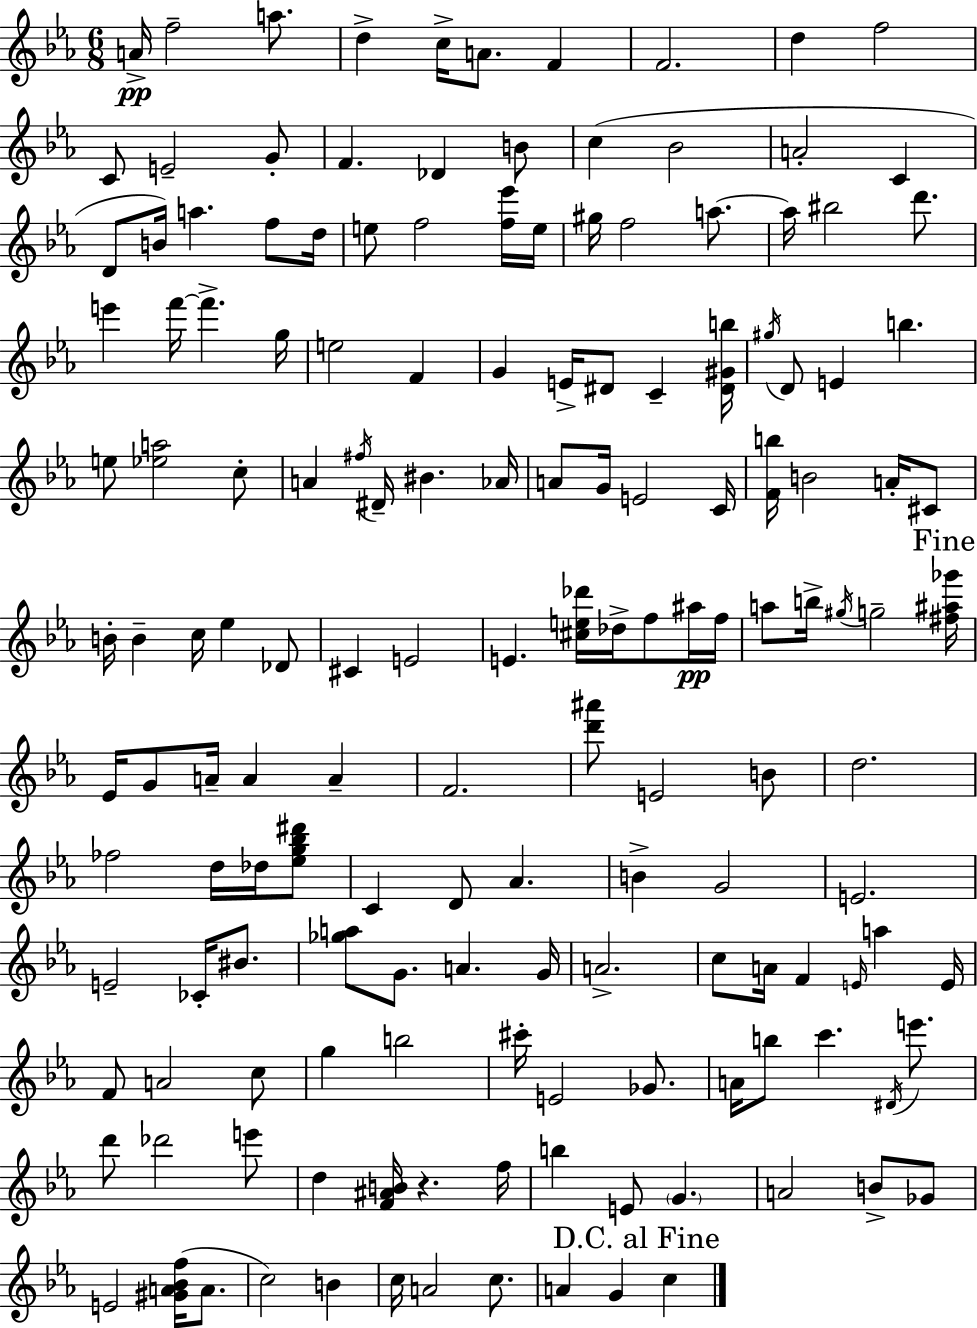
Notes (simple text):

A4/s F5/h A5/e. D5/q C5/s A4/e. F4/q F4/h. D5/q F5/h C4/e E4/h G4/e F4/q. Db4/q B4/e C5/q Bb4/h A4/h C4/q D4/e B4/s A5/q. F5/e D5/s E5/e F5/h [F5,Eb6]/s E5/s G#5/s F5/h A5/e. A5/s B#5/h D6/e. E6/q F6/s F6/q. G5/s E5/h F4/q G4/q E4/s D#4/e C4/q [D#4,G#4,B5]/s {G#5/s} D4/e E4/q B5/q. E5/e [Eb5,A5]/h C5/e A4/q {F#5/s} D#4/s B#4/q. Ab4/s A4/e G4/s E4/h C4/s [F4,B5]/s B4/h A4/s C#4/e B4/s B4/q C5/s Eb5/q Db4/e C#4/q E4/h E4/q. [C#5,E5,Db6]/s Db5/s F5/e A#5/s F5/s A5/e B5/s {G#5/s} G5/h [F#5,A#5,Gb6]/s Eb4/s G4/e A4/s A4/q A4/q F4/h. [D6,A#6]/e E4/h B4/e D5/h. Fb5/h D5/s Db5/s [Eb5,G5,Bb5,D#6]/e C4/q D4/e Ab4/q. B4/q G4/h E4/h. E4/h Cb4/s B#4/e. [Gb5,A5]/e G4/e. A4/q. G4/s A4/h. C5/e A4/s F4/q {E4/s} A5/q E4/s F4/e A4/h C5/e G5/q B5/h C#6/s E4/h Gb4/e. A4/s B5/e C6/q. {D#4/s} E6/e. D6/e Db6/h E6/e D5/q [F4,A#4,B4]/s R/q. F5/s B5/q E4/e G4/q. A4/h B4/e Gb4/e E4/h [G#4,A4,Bb4,F5]/s A4/e. C5/h B4/q C5/s A4/h C5/e. A4/q G4/q C5/q